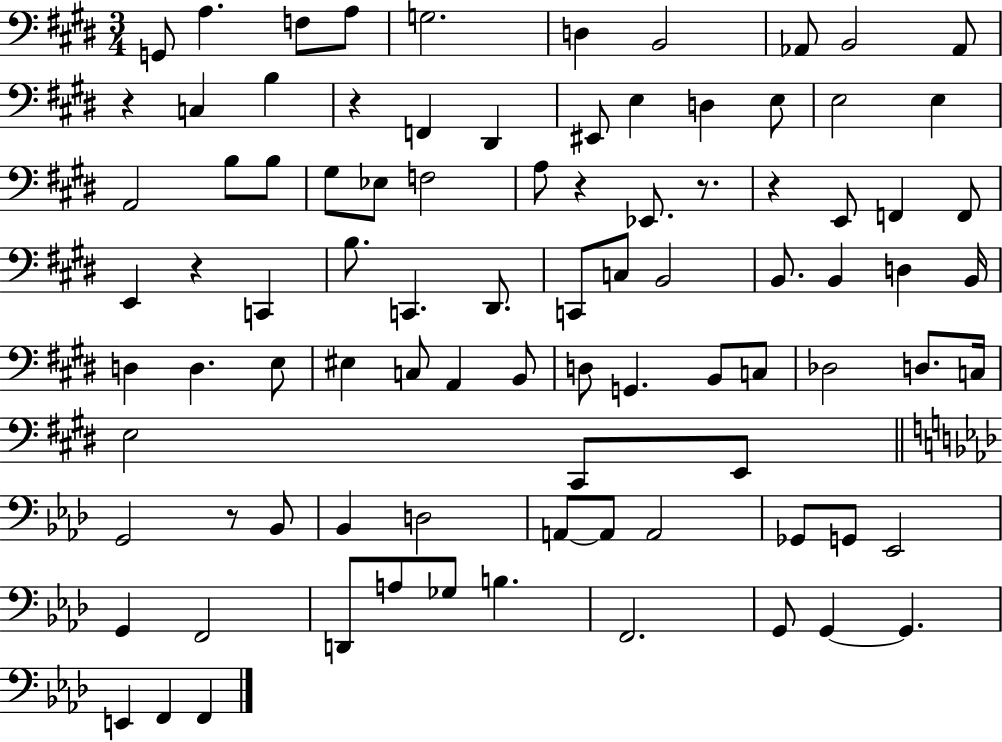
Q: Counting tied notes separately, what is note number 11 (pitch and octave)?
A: C3